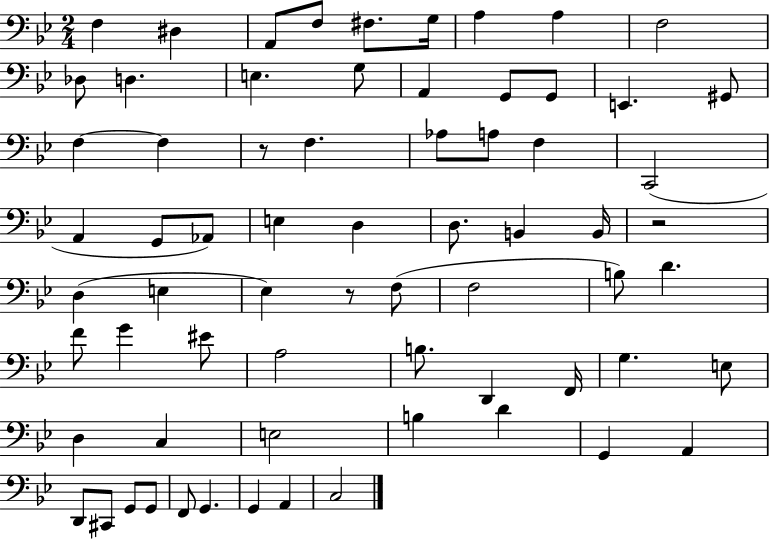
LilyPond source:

{
  \clef bass
  \numericTimeSignature
  \time 2/4
  \key bes \major
  f4 dis4 | a,8 f8 fis8. g16 | a4 a4 | f2 | \break des8 d4. | e4. g8 | a,4 g,8 g,8 | e,4. gis,8 | \break f4~ f4 | r8 f4. | aes8 a8 f4 | c,2( | \break a,4 g,8 aes,8) | e4 d4 | d8. b,4 b,16 | r2 | \break d4( e4 | ees4) r8 f8( | f2 | b8) d'4. | \break f'8 g'4 eis'8 | a2 | b8. d,4 f,16 | g4. e8 | \break d4 c4 | e2 | b4 d'4 | g,4 a,4 | \break d,8 cis,8 g,8 g,8 | f,8 g,4. | g,4 a,4 | c2 | \break \bar "|."
}